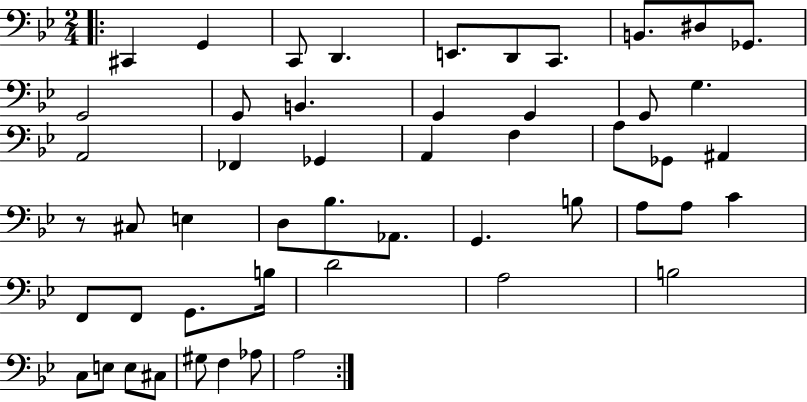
C#2/q G2/q C2/e D2/q. E2/e. D2/e C2/e. B2/e. D#3/e Gb2/e. G2/h G2/e B2/q. G2/q G2/q G2/e G3/q. A2/h Fb2/q Gb2/q A2/q F3/q A3/e Gb2/e A#2/q R/e C#3/e E3/q D3/e Bb3/e. Ab2/e. G2/q. B3/e A3/e A3/e C4/q F2/e F2/e G2/e. B3/s D4/h A3/h B3/h C3/e E3/e E3/e C#3/e G#3/e F3/q Ab3/e A3/h